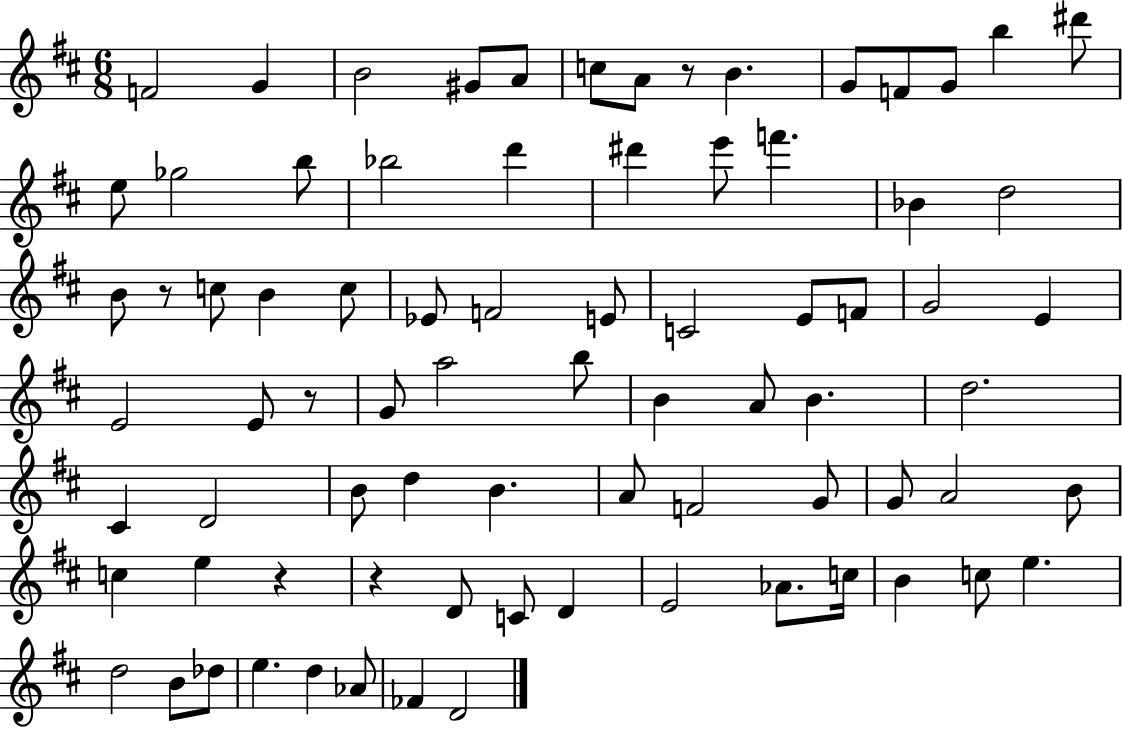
X:1
T:
M:6/8
L:1/8
K:D
=F4 G2 | B4 ^G A | =c A z B3 | G =F G b2 ^d' |
e _g4 b | _b4 d'2 | ^d'2 e' =f'3 | _B2 d4 |
B z =c B2 =c | _E =F4 =E | =C4 E =F | G4 E2 |
E4 E z | G a4 b | B2 A B3 | d6 |
C2 D4 | B d2 B3 | A =F4 G | G A4 B |
=c2 e2 z2 | z2 D =C D2 | E4 _A3/2 =c/2 | B2 =c e3 |
d4 B _d | e3 d2 _A | _F2 D4 |]